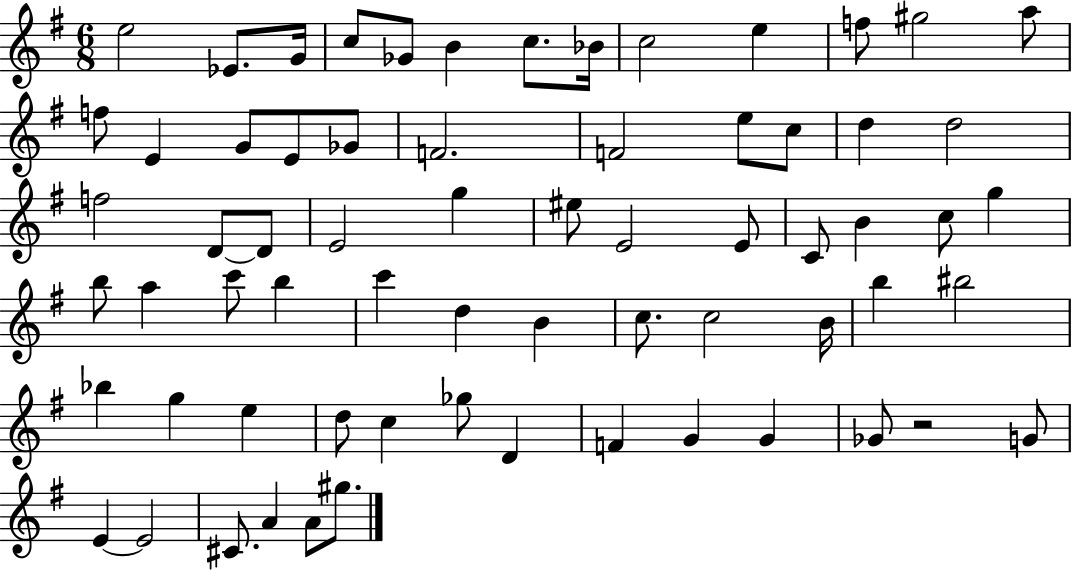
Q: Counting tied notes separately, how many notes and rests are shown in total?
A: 67